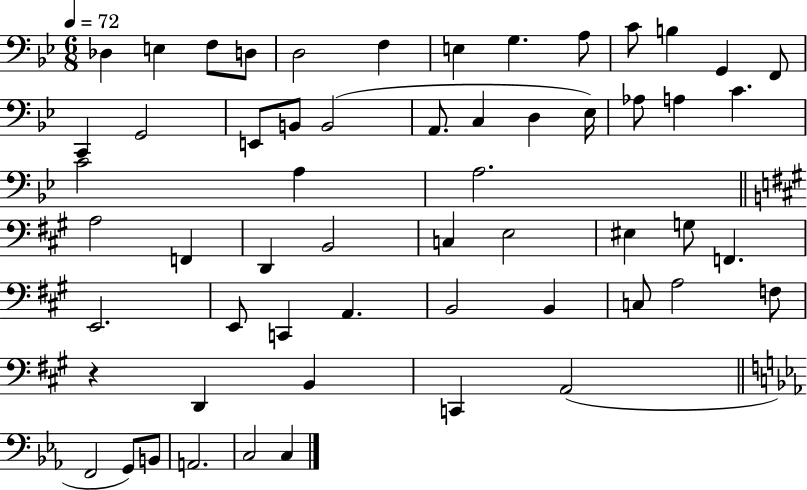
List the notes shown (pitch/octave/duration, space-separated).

Db3/q E3/q F3/e D3/e D3/h F3/q E3/q G3/q. A3/e C4/e B3/q G2/q F2/e C2/q G2/h E2/e B2/e B2/h A2/e. C3/q D3/q Eb3/s Ab3/e A3/q C4/q. C4/h A3/q A3/h. A3/h F2/q D2/q B2/h C3/q E3/h E#3/q G3/e F2/q. E2/h. E2/e C2/q A2/q. B2/h B2/q C3/e A3/h F3/e R/q D2/q B2/q C2/q A2/h F2/h G2/e B2/e A2/h. C3/h C3/q